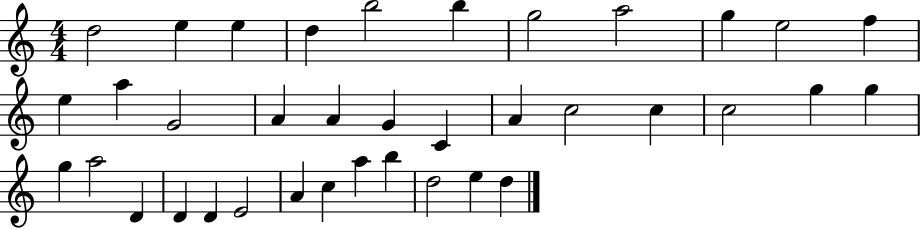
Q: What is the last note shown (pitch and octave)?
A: D5